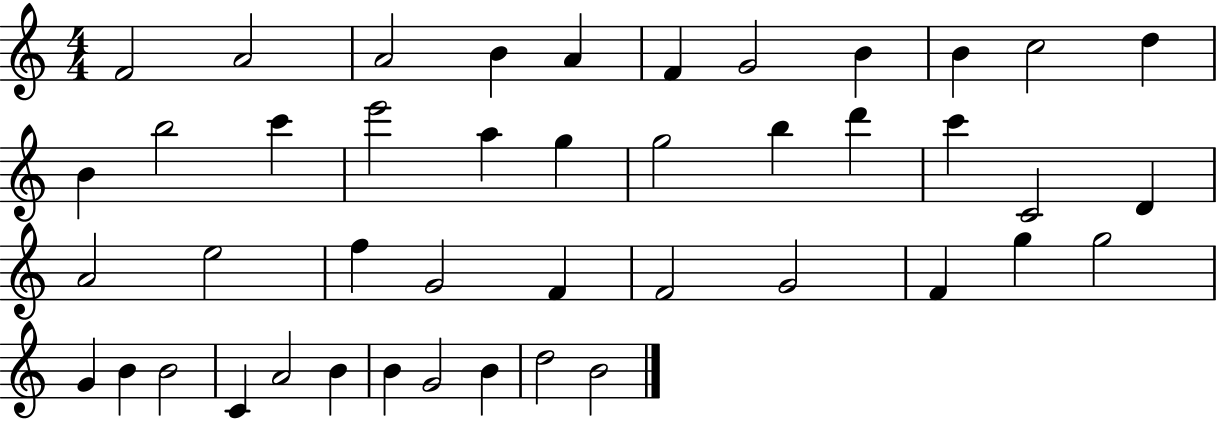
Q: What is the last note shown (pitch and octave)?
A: B4